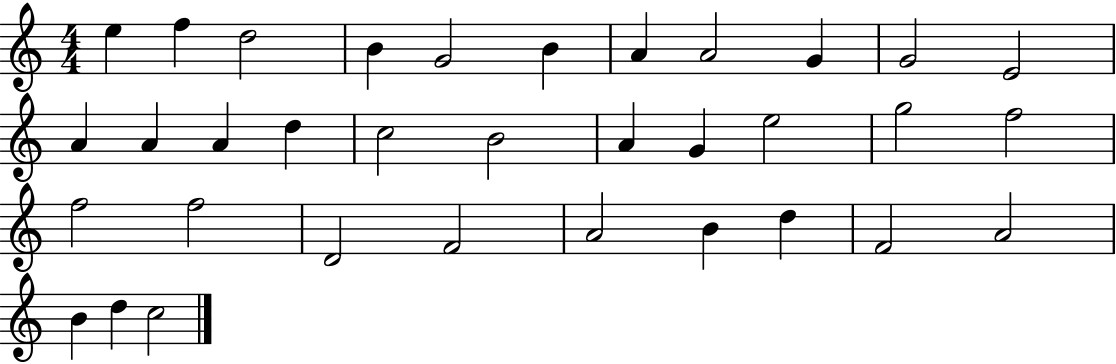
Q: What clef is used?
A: treble